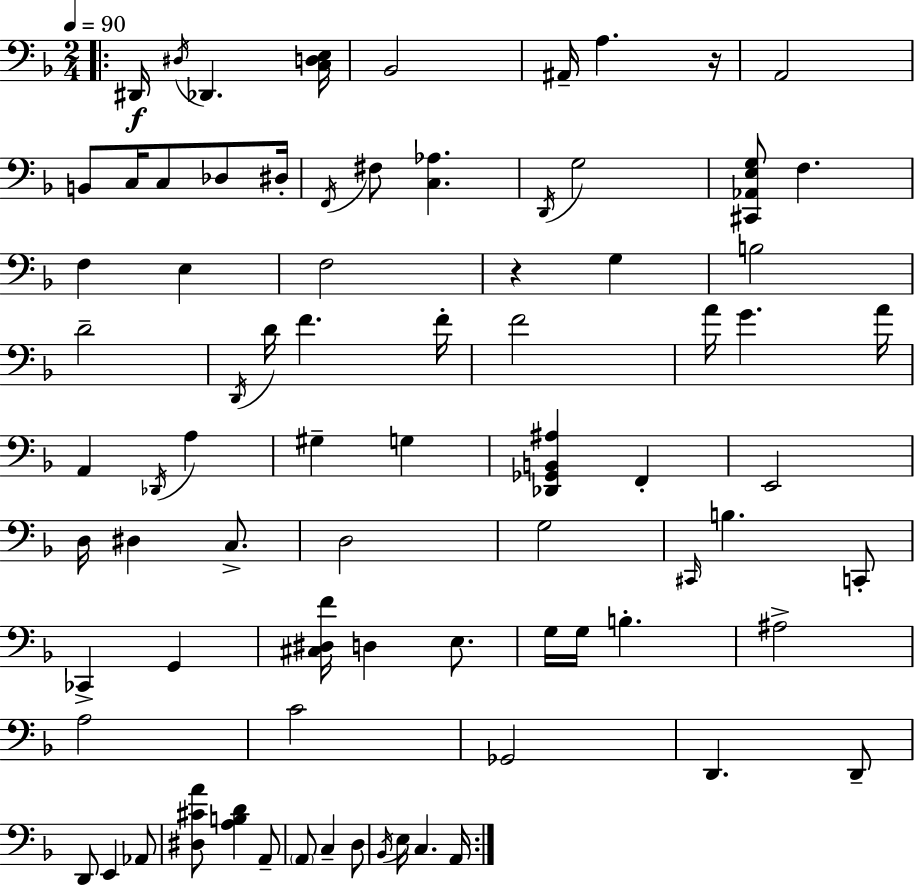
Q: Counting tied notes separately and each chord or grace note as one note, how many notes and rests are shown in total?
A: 79